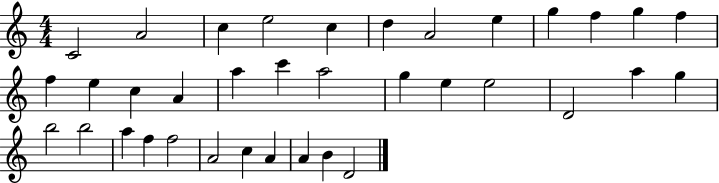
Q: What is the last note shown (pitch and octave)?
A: D4